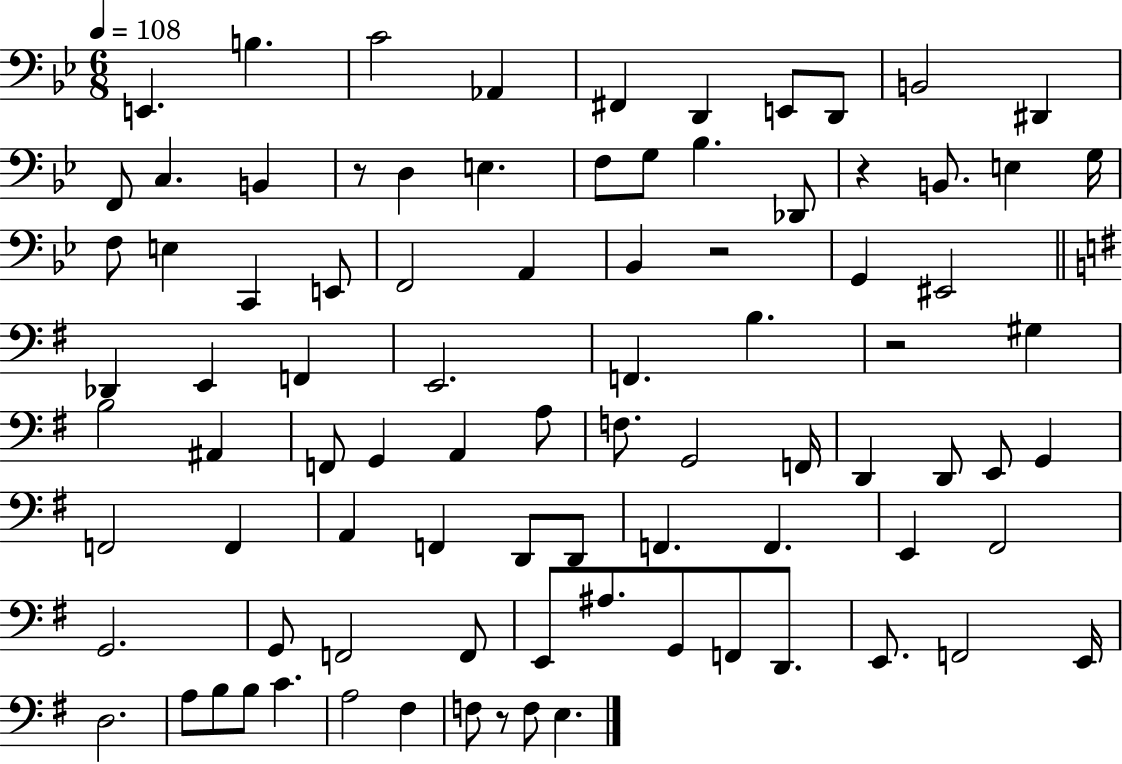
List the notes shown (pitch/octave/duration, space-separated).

E2/q. B3/q. C4/h Ab2/q F#2/q D2/q E2/e D2/e B2/h D#2/q F2/e C3/q. B2/q R/e D3/q E3/q. F3/e G3/e Bb3/q. Db2/e R/q B2/e. E3/q G3/s F3/e E3/q C2/q E2/e F2/h A2/q Bb2/q R/h G2/q E#2/h Db2/q E2/q F2/q E2/h. F2/q. B3/q. R/h G#3/q B3/h A#2/q F2/e G2/q A2/q A3/e F3/e. G2/h F2/s D2/q D2/e E2/e G2/q F2/h F2/q A2/q F2/q D2/e D2/e F2/q. F2/q. E2/q F#2/h G2/h. G2/e F2/h F2/e E2/e A#3/e. G2/e F2/e D2/e. E2/e. F2/h E2/s D3/h. A3/e B3/e B3/e C4/q. A3/h F#3/q F3/e R/e F3/e E3/q.